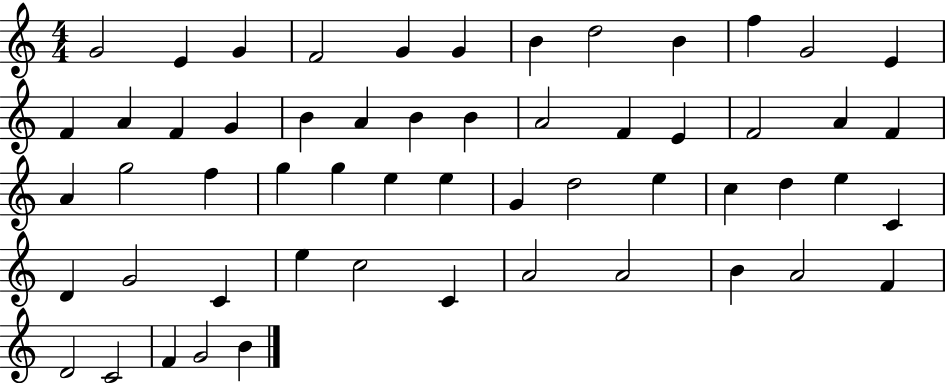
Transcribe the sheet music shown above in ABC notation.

X:1
T:
M:4/4
L:1/8
K:C
G4 E2 G2 | F4 G2 G2 | B2 d4 B2 | f2 G4 E2 |
F2 A2 F2 G2 | B2 A2 B2 B2 | A4 F2 E2 | F4 A2 F2 |
A2 g4 f2 | g2 g2 e2 e2 | G2 d4 e2 | c2 d2 e2 C2 |
D2 G4 C2 | e2 c4 C2 | A4 A4 | B2 A4 F2 |
D4 C4 | F2 G4 B2 |]